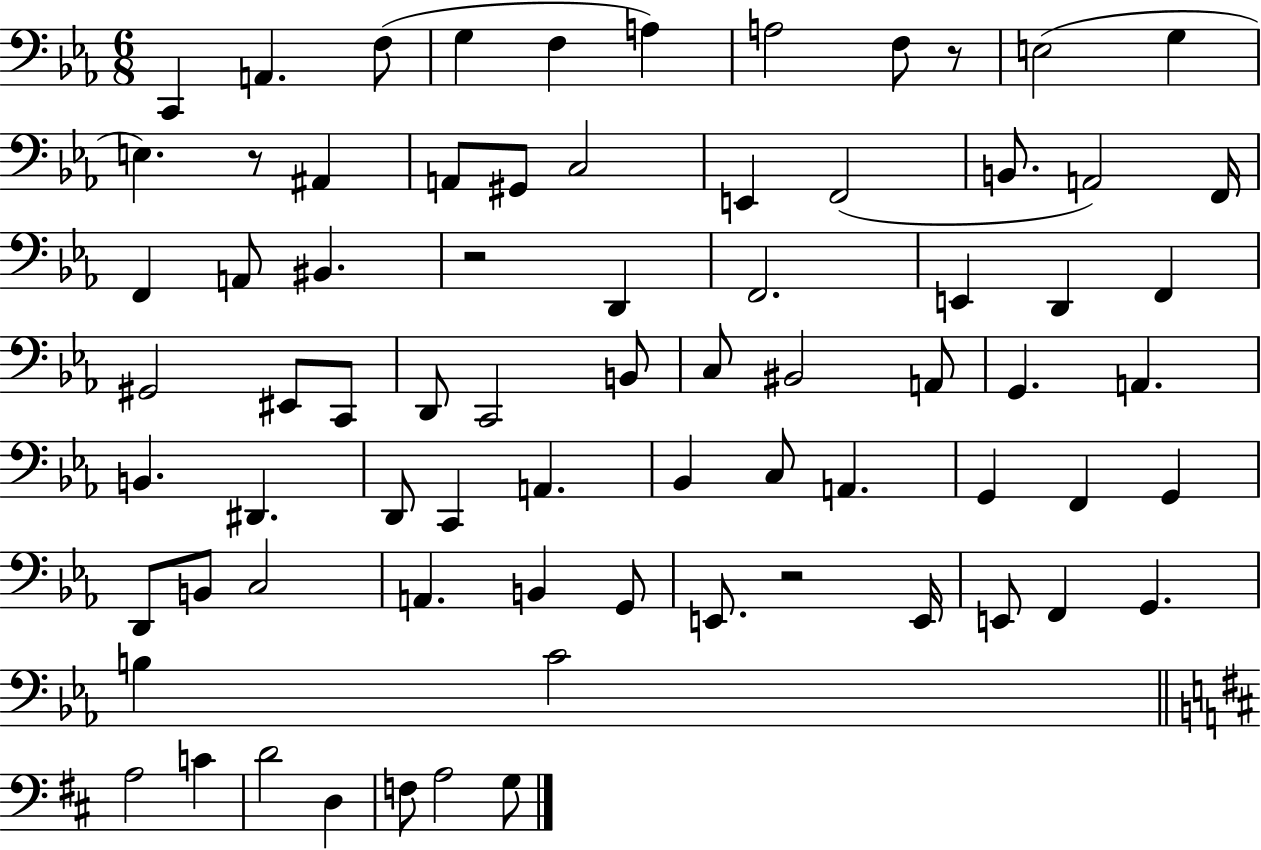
C2/q A2/q. F3/e G3/q F3/q A3/q A3/h F3/e R/e E3/h G3/q E3/q. R/e A#2/q A2/e G#2/e C3/h E2/q F2/h B2/e. A2/h F2/s F2/q A2/e B#2/q. R/h D2/q F2/h. E2/q D2/q F2/q G#2/h E#2/e C2/e D2/e C2/h B2/e C3/e B#2/h A2/e G2/q. A2/q. B2/q. D#2/q. D2/e C2/q A2/q. Bb2/q C3/e A2/q. G2/q F2/q G2/q D2/e B2/e C3/h A2/q. B2/q G2/e E2/e. R/h E2/s E2/e F2/q G2/q. B3/q C4/h A3/h C4/q D4/h D3/q F3/e A3/h G3/e